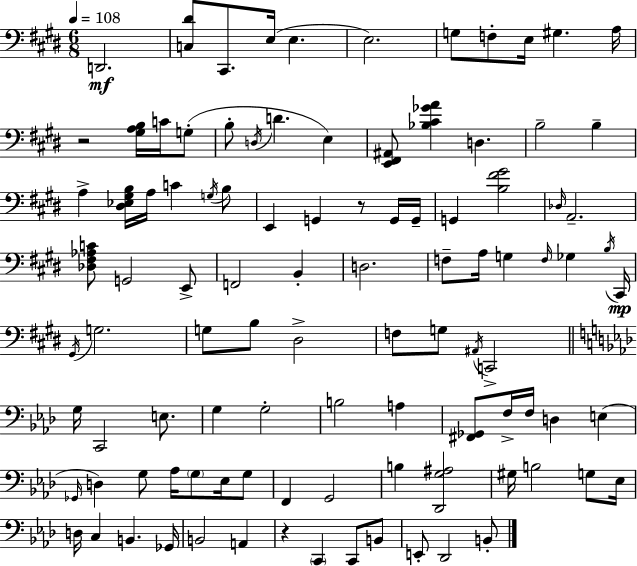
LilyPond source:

{
  \clef bass
  \numericTimeSignature
  \time 6/8
  \key e \major
  \tempo 4 = 108
  d,2.\mf | <c dis'>8 cis,8. e16( e4. | e2.) | g8 f8-. e16 gis4. a16 | \break r2 <gis a b>16 c'16 g8-.( | b8-. \acciaccatura { d16 } d'4. e4) | <e, fis, ais,>8 <bes cis' ges' a'>4 d4. | b2-- b4-- | \break a4-> <dis ees gis b>16 a16 c'4 \acciaccatura { g16 } b8 | e,4 g,4 r8 g,16 g,16-- | g,4 <b fis' gis'>2 | \grace { des16 } a,2.-- | \break <des fis aes c'>8 g,2 e,8-> | f,2 b,4-. | d2. | f8-- a16 g4 \grace { f16 } ges4 \acciaccatura { b16 }\mp cis,16 | \break \acciaccatura { gis,16 } g2. | g8 b8 dis2-> | f8 g8 \acciaccatura { ais,16 } c,2-> | \bar "||" \break \key f \minor g16 c,2 e8. | g4 g2-. | b2 a4 | <fis, ges,>8 f16-> f16 d4 e4( | \break \grace { ges,16 } d4) g8 aes16 \parenthesize g8 ees16 g8 | f,4 g,2 | b4 <des, g ais>2 | gis16 b2 g8 ees16 | \break d16 c4 b,4. ges,16 | b,2 a,4 | r4 \parenthesize c,4 c,8 b,8 | e,8-. des,2 b,8-. | \break \bar "|."
}